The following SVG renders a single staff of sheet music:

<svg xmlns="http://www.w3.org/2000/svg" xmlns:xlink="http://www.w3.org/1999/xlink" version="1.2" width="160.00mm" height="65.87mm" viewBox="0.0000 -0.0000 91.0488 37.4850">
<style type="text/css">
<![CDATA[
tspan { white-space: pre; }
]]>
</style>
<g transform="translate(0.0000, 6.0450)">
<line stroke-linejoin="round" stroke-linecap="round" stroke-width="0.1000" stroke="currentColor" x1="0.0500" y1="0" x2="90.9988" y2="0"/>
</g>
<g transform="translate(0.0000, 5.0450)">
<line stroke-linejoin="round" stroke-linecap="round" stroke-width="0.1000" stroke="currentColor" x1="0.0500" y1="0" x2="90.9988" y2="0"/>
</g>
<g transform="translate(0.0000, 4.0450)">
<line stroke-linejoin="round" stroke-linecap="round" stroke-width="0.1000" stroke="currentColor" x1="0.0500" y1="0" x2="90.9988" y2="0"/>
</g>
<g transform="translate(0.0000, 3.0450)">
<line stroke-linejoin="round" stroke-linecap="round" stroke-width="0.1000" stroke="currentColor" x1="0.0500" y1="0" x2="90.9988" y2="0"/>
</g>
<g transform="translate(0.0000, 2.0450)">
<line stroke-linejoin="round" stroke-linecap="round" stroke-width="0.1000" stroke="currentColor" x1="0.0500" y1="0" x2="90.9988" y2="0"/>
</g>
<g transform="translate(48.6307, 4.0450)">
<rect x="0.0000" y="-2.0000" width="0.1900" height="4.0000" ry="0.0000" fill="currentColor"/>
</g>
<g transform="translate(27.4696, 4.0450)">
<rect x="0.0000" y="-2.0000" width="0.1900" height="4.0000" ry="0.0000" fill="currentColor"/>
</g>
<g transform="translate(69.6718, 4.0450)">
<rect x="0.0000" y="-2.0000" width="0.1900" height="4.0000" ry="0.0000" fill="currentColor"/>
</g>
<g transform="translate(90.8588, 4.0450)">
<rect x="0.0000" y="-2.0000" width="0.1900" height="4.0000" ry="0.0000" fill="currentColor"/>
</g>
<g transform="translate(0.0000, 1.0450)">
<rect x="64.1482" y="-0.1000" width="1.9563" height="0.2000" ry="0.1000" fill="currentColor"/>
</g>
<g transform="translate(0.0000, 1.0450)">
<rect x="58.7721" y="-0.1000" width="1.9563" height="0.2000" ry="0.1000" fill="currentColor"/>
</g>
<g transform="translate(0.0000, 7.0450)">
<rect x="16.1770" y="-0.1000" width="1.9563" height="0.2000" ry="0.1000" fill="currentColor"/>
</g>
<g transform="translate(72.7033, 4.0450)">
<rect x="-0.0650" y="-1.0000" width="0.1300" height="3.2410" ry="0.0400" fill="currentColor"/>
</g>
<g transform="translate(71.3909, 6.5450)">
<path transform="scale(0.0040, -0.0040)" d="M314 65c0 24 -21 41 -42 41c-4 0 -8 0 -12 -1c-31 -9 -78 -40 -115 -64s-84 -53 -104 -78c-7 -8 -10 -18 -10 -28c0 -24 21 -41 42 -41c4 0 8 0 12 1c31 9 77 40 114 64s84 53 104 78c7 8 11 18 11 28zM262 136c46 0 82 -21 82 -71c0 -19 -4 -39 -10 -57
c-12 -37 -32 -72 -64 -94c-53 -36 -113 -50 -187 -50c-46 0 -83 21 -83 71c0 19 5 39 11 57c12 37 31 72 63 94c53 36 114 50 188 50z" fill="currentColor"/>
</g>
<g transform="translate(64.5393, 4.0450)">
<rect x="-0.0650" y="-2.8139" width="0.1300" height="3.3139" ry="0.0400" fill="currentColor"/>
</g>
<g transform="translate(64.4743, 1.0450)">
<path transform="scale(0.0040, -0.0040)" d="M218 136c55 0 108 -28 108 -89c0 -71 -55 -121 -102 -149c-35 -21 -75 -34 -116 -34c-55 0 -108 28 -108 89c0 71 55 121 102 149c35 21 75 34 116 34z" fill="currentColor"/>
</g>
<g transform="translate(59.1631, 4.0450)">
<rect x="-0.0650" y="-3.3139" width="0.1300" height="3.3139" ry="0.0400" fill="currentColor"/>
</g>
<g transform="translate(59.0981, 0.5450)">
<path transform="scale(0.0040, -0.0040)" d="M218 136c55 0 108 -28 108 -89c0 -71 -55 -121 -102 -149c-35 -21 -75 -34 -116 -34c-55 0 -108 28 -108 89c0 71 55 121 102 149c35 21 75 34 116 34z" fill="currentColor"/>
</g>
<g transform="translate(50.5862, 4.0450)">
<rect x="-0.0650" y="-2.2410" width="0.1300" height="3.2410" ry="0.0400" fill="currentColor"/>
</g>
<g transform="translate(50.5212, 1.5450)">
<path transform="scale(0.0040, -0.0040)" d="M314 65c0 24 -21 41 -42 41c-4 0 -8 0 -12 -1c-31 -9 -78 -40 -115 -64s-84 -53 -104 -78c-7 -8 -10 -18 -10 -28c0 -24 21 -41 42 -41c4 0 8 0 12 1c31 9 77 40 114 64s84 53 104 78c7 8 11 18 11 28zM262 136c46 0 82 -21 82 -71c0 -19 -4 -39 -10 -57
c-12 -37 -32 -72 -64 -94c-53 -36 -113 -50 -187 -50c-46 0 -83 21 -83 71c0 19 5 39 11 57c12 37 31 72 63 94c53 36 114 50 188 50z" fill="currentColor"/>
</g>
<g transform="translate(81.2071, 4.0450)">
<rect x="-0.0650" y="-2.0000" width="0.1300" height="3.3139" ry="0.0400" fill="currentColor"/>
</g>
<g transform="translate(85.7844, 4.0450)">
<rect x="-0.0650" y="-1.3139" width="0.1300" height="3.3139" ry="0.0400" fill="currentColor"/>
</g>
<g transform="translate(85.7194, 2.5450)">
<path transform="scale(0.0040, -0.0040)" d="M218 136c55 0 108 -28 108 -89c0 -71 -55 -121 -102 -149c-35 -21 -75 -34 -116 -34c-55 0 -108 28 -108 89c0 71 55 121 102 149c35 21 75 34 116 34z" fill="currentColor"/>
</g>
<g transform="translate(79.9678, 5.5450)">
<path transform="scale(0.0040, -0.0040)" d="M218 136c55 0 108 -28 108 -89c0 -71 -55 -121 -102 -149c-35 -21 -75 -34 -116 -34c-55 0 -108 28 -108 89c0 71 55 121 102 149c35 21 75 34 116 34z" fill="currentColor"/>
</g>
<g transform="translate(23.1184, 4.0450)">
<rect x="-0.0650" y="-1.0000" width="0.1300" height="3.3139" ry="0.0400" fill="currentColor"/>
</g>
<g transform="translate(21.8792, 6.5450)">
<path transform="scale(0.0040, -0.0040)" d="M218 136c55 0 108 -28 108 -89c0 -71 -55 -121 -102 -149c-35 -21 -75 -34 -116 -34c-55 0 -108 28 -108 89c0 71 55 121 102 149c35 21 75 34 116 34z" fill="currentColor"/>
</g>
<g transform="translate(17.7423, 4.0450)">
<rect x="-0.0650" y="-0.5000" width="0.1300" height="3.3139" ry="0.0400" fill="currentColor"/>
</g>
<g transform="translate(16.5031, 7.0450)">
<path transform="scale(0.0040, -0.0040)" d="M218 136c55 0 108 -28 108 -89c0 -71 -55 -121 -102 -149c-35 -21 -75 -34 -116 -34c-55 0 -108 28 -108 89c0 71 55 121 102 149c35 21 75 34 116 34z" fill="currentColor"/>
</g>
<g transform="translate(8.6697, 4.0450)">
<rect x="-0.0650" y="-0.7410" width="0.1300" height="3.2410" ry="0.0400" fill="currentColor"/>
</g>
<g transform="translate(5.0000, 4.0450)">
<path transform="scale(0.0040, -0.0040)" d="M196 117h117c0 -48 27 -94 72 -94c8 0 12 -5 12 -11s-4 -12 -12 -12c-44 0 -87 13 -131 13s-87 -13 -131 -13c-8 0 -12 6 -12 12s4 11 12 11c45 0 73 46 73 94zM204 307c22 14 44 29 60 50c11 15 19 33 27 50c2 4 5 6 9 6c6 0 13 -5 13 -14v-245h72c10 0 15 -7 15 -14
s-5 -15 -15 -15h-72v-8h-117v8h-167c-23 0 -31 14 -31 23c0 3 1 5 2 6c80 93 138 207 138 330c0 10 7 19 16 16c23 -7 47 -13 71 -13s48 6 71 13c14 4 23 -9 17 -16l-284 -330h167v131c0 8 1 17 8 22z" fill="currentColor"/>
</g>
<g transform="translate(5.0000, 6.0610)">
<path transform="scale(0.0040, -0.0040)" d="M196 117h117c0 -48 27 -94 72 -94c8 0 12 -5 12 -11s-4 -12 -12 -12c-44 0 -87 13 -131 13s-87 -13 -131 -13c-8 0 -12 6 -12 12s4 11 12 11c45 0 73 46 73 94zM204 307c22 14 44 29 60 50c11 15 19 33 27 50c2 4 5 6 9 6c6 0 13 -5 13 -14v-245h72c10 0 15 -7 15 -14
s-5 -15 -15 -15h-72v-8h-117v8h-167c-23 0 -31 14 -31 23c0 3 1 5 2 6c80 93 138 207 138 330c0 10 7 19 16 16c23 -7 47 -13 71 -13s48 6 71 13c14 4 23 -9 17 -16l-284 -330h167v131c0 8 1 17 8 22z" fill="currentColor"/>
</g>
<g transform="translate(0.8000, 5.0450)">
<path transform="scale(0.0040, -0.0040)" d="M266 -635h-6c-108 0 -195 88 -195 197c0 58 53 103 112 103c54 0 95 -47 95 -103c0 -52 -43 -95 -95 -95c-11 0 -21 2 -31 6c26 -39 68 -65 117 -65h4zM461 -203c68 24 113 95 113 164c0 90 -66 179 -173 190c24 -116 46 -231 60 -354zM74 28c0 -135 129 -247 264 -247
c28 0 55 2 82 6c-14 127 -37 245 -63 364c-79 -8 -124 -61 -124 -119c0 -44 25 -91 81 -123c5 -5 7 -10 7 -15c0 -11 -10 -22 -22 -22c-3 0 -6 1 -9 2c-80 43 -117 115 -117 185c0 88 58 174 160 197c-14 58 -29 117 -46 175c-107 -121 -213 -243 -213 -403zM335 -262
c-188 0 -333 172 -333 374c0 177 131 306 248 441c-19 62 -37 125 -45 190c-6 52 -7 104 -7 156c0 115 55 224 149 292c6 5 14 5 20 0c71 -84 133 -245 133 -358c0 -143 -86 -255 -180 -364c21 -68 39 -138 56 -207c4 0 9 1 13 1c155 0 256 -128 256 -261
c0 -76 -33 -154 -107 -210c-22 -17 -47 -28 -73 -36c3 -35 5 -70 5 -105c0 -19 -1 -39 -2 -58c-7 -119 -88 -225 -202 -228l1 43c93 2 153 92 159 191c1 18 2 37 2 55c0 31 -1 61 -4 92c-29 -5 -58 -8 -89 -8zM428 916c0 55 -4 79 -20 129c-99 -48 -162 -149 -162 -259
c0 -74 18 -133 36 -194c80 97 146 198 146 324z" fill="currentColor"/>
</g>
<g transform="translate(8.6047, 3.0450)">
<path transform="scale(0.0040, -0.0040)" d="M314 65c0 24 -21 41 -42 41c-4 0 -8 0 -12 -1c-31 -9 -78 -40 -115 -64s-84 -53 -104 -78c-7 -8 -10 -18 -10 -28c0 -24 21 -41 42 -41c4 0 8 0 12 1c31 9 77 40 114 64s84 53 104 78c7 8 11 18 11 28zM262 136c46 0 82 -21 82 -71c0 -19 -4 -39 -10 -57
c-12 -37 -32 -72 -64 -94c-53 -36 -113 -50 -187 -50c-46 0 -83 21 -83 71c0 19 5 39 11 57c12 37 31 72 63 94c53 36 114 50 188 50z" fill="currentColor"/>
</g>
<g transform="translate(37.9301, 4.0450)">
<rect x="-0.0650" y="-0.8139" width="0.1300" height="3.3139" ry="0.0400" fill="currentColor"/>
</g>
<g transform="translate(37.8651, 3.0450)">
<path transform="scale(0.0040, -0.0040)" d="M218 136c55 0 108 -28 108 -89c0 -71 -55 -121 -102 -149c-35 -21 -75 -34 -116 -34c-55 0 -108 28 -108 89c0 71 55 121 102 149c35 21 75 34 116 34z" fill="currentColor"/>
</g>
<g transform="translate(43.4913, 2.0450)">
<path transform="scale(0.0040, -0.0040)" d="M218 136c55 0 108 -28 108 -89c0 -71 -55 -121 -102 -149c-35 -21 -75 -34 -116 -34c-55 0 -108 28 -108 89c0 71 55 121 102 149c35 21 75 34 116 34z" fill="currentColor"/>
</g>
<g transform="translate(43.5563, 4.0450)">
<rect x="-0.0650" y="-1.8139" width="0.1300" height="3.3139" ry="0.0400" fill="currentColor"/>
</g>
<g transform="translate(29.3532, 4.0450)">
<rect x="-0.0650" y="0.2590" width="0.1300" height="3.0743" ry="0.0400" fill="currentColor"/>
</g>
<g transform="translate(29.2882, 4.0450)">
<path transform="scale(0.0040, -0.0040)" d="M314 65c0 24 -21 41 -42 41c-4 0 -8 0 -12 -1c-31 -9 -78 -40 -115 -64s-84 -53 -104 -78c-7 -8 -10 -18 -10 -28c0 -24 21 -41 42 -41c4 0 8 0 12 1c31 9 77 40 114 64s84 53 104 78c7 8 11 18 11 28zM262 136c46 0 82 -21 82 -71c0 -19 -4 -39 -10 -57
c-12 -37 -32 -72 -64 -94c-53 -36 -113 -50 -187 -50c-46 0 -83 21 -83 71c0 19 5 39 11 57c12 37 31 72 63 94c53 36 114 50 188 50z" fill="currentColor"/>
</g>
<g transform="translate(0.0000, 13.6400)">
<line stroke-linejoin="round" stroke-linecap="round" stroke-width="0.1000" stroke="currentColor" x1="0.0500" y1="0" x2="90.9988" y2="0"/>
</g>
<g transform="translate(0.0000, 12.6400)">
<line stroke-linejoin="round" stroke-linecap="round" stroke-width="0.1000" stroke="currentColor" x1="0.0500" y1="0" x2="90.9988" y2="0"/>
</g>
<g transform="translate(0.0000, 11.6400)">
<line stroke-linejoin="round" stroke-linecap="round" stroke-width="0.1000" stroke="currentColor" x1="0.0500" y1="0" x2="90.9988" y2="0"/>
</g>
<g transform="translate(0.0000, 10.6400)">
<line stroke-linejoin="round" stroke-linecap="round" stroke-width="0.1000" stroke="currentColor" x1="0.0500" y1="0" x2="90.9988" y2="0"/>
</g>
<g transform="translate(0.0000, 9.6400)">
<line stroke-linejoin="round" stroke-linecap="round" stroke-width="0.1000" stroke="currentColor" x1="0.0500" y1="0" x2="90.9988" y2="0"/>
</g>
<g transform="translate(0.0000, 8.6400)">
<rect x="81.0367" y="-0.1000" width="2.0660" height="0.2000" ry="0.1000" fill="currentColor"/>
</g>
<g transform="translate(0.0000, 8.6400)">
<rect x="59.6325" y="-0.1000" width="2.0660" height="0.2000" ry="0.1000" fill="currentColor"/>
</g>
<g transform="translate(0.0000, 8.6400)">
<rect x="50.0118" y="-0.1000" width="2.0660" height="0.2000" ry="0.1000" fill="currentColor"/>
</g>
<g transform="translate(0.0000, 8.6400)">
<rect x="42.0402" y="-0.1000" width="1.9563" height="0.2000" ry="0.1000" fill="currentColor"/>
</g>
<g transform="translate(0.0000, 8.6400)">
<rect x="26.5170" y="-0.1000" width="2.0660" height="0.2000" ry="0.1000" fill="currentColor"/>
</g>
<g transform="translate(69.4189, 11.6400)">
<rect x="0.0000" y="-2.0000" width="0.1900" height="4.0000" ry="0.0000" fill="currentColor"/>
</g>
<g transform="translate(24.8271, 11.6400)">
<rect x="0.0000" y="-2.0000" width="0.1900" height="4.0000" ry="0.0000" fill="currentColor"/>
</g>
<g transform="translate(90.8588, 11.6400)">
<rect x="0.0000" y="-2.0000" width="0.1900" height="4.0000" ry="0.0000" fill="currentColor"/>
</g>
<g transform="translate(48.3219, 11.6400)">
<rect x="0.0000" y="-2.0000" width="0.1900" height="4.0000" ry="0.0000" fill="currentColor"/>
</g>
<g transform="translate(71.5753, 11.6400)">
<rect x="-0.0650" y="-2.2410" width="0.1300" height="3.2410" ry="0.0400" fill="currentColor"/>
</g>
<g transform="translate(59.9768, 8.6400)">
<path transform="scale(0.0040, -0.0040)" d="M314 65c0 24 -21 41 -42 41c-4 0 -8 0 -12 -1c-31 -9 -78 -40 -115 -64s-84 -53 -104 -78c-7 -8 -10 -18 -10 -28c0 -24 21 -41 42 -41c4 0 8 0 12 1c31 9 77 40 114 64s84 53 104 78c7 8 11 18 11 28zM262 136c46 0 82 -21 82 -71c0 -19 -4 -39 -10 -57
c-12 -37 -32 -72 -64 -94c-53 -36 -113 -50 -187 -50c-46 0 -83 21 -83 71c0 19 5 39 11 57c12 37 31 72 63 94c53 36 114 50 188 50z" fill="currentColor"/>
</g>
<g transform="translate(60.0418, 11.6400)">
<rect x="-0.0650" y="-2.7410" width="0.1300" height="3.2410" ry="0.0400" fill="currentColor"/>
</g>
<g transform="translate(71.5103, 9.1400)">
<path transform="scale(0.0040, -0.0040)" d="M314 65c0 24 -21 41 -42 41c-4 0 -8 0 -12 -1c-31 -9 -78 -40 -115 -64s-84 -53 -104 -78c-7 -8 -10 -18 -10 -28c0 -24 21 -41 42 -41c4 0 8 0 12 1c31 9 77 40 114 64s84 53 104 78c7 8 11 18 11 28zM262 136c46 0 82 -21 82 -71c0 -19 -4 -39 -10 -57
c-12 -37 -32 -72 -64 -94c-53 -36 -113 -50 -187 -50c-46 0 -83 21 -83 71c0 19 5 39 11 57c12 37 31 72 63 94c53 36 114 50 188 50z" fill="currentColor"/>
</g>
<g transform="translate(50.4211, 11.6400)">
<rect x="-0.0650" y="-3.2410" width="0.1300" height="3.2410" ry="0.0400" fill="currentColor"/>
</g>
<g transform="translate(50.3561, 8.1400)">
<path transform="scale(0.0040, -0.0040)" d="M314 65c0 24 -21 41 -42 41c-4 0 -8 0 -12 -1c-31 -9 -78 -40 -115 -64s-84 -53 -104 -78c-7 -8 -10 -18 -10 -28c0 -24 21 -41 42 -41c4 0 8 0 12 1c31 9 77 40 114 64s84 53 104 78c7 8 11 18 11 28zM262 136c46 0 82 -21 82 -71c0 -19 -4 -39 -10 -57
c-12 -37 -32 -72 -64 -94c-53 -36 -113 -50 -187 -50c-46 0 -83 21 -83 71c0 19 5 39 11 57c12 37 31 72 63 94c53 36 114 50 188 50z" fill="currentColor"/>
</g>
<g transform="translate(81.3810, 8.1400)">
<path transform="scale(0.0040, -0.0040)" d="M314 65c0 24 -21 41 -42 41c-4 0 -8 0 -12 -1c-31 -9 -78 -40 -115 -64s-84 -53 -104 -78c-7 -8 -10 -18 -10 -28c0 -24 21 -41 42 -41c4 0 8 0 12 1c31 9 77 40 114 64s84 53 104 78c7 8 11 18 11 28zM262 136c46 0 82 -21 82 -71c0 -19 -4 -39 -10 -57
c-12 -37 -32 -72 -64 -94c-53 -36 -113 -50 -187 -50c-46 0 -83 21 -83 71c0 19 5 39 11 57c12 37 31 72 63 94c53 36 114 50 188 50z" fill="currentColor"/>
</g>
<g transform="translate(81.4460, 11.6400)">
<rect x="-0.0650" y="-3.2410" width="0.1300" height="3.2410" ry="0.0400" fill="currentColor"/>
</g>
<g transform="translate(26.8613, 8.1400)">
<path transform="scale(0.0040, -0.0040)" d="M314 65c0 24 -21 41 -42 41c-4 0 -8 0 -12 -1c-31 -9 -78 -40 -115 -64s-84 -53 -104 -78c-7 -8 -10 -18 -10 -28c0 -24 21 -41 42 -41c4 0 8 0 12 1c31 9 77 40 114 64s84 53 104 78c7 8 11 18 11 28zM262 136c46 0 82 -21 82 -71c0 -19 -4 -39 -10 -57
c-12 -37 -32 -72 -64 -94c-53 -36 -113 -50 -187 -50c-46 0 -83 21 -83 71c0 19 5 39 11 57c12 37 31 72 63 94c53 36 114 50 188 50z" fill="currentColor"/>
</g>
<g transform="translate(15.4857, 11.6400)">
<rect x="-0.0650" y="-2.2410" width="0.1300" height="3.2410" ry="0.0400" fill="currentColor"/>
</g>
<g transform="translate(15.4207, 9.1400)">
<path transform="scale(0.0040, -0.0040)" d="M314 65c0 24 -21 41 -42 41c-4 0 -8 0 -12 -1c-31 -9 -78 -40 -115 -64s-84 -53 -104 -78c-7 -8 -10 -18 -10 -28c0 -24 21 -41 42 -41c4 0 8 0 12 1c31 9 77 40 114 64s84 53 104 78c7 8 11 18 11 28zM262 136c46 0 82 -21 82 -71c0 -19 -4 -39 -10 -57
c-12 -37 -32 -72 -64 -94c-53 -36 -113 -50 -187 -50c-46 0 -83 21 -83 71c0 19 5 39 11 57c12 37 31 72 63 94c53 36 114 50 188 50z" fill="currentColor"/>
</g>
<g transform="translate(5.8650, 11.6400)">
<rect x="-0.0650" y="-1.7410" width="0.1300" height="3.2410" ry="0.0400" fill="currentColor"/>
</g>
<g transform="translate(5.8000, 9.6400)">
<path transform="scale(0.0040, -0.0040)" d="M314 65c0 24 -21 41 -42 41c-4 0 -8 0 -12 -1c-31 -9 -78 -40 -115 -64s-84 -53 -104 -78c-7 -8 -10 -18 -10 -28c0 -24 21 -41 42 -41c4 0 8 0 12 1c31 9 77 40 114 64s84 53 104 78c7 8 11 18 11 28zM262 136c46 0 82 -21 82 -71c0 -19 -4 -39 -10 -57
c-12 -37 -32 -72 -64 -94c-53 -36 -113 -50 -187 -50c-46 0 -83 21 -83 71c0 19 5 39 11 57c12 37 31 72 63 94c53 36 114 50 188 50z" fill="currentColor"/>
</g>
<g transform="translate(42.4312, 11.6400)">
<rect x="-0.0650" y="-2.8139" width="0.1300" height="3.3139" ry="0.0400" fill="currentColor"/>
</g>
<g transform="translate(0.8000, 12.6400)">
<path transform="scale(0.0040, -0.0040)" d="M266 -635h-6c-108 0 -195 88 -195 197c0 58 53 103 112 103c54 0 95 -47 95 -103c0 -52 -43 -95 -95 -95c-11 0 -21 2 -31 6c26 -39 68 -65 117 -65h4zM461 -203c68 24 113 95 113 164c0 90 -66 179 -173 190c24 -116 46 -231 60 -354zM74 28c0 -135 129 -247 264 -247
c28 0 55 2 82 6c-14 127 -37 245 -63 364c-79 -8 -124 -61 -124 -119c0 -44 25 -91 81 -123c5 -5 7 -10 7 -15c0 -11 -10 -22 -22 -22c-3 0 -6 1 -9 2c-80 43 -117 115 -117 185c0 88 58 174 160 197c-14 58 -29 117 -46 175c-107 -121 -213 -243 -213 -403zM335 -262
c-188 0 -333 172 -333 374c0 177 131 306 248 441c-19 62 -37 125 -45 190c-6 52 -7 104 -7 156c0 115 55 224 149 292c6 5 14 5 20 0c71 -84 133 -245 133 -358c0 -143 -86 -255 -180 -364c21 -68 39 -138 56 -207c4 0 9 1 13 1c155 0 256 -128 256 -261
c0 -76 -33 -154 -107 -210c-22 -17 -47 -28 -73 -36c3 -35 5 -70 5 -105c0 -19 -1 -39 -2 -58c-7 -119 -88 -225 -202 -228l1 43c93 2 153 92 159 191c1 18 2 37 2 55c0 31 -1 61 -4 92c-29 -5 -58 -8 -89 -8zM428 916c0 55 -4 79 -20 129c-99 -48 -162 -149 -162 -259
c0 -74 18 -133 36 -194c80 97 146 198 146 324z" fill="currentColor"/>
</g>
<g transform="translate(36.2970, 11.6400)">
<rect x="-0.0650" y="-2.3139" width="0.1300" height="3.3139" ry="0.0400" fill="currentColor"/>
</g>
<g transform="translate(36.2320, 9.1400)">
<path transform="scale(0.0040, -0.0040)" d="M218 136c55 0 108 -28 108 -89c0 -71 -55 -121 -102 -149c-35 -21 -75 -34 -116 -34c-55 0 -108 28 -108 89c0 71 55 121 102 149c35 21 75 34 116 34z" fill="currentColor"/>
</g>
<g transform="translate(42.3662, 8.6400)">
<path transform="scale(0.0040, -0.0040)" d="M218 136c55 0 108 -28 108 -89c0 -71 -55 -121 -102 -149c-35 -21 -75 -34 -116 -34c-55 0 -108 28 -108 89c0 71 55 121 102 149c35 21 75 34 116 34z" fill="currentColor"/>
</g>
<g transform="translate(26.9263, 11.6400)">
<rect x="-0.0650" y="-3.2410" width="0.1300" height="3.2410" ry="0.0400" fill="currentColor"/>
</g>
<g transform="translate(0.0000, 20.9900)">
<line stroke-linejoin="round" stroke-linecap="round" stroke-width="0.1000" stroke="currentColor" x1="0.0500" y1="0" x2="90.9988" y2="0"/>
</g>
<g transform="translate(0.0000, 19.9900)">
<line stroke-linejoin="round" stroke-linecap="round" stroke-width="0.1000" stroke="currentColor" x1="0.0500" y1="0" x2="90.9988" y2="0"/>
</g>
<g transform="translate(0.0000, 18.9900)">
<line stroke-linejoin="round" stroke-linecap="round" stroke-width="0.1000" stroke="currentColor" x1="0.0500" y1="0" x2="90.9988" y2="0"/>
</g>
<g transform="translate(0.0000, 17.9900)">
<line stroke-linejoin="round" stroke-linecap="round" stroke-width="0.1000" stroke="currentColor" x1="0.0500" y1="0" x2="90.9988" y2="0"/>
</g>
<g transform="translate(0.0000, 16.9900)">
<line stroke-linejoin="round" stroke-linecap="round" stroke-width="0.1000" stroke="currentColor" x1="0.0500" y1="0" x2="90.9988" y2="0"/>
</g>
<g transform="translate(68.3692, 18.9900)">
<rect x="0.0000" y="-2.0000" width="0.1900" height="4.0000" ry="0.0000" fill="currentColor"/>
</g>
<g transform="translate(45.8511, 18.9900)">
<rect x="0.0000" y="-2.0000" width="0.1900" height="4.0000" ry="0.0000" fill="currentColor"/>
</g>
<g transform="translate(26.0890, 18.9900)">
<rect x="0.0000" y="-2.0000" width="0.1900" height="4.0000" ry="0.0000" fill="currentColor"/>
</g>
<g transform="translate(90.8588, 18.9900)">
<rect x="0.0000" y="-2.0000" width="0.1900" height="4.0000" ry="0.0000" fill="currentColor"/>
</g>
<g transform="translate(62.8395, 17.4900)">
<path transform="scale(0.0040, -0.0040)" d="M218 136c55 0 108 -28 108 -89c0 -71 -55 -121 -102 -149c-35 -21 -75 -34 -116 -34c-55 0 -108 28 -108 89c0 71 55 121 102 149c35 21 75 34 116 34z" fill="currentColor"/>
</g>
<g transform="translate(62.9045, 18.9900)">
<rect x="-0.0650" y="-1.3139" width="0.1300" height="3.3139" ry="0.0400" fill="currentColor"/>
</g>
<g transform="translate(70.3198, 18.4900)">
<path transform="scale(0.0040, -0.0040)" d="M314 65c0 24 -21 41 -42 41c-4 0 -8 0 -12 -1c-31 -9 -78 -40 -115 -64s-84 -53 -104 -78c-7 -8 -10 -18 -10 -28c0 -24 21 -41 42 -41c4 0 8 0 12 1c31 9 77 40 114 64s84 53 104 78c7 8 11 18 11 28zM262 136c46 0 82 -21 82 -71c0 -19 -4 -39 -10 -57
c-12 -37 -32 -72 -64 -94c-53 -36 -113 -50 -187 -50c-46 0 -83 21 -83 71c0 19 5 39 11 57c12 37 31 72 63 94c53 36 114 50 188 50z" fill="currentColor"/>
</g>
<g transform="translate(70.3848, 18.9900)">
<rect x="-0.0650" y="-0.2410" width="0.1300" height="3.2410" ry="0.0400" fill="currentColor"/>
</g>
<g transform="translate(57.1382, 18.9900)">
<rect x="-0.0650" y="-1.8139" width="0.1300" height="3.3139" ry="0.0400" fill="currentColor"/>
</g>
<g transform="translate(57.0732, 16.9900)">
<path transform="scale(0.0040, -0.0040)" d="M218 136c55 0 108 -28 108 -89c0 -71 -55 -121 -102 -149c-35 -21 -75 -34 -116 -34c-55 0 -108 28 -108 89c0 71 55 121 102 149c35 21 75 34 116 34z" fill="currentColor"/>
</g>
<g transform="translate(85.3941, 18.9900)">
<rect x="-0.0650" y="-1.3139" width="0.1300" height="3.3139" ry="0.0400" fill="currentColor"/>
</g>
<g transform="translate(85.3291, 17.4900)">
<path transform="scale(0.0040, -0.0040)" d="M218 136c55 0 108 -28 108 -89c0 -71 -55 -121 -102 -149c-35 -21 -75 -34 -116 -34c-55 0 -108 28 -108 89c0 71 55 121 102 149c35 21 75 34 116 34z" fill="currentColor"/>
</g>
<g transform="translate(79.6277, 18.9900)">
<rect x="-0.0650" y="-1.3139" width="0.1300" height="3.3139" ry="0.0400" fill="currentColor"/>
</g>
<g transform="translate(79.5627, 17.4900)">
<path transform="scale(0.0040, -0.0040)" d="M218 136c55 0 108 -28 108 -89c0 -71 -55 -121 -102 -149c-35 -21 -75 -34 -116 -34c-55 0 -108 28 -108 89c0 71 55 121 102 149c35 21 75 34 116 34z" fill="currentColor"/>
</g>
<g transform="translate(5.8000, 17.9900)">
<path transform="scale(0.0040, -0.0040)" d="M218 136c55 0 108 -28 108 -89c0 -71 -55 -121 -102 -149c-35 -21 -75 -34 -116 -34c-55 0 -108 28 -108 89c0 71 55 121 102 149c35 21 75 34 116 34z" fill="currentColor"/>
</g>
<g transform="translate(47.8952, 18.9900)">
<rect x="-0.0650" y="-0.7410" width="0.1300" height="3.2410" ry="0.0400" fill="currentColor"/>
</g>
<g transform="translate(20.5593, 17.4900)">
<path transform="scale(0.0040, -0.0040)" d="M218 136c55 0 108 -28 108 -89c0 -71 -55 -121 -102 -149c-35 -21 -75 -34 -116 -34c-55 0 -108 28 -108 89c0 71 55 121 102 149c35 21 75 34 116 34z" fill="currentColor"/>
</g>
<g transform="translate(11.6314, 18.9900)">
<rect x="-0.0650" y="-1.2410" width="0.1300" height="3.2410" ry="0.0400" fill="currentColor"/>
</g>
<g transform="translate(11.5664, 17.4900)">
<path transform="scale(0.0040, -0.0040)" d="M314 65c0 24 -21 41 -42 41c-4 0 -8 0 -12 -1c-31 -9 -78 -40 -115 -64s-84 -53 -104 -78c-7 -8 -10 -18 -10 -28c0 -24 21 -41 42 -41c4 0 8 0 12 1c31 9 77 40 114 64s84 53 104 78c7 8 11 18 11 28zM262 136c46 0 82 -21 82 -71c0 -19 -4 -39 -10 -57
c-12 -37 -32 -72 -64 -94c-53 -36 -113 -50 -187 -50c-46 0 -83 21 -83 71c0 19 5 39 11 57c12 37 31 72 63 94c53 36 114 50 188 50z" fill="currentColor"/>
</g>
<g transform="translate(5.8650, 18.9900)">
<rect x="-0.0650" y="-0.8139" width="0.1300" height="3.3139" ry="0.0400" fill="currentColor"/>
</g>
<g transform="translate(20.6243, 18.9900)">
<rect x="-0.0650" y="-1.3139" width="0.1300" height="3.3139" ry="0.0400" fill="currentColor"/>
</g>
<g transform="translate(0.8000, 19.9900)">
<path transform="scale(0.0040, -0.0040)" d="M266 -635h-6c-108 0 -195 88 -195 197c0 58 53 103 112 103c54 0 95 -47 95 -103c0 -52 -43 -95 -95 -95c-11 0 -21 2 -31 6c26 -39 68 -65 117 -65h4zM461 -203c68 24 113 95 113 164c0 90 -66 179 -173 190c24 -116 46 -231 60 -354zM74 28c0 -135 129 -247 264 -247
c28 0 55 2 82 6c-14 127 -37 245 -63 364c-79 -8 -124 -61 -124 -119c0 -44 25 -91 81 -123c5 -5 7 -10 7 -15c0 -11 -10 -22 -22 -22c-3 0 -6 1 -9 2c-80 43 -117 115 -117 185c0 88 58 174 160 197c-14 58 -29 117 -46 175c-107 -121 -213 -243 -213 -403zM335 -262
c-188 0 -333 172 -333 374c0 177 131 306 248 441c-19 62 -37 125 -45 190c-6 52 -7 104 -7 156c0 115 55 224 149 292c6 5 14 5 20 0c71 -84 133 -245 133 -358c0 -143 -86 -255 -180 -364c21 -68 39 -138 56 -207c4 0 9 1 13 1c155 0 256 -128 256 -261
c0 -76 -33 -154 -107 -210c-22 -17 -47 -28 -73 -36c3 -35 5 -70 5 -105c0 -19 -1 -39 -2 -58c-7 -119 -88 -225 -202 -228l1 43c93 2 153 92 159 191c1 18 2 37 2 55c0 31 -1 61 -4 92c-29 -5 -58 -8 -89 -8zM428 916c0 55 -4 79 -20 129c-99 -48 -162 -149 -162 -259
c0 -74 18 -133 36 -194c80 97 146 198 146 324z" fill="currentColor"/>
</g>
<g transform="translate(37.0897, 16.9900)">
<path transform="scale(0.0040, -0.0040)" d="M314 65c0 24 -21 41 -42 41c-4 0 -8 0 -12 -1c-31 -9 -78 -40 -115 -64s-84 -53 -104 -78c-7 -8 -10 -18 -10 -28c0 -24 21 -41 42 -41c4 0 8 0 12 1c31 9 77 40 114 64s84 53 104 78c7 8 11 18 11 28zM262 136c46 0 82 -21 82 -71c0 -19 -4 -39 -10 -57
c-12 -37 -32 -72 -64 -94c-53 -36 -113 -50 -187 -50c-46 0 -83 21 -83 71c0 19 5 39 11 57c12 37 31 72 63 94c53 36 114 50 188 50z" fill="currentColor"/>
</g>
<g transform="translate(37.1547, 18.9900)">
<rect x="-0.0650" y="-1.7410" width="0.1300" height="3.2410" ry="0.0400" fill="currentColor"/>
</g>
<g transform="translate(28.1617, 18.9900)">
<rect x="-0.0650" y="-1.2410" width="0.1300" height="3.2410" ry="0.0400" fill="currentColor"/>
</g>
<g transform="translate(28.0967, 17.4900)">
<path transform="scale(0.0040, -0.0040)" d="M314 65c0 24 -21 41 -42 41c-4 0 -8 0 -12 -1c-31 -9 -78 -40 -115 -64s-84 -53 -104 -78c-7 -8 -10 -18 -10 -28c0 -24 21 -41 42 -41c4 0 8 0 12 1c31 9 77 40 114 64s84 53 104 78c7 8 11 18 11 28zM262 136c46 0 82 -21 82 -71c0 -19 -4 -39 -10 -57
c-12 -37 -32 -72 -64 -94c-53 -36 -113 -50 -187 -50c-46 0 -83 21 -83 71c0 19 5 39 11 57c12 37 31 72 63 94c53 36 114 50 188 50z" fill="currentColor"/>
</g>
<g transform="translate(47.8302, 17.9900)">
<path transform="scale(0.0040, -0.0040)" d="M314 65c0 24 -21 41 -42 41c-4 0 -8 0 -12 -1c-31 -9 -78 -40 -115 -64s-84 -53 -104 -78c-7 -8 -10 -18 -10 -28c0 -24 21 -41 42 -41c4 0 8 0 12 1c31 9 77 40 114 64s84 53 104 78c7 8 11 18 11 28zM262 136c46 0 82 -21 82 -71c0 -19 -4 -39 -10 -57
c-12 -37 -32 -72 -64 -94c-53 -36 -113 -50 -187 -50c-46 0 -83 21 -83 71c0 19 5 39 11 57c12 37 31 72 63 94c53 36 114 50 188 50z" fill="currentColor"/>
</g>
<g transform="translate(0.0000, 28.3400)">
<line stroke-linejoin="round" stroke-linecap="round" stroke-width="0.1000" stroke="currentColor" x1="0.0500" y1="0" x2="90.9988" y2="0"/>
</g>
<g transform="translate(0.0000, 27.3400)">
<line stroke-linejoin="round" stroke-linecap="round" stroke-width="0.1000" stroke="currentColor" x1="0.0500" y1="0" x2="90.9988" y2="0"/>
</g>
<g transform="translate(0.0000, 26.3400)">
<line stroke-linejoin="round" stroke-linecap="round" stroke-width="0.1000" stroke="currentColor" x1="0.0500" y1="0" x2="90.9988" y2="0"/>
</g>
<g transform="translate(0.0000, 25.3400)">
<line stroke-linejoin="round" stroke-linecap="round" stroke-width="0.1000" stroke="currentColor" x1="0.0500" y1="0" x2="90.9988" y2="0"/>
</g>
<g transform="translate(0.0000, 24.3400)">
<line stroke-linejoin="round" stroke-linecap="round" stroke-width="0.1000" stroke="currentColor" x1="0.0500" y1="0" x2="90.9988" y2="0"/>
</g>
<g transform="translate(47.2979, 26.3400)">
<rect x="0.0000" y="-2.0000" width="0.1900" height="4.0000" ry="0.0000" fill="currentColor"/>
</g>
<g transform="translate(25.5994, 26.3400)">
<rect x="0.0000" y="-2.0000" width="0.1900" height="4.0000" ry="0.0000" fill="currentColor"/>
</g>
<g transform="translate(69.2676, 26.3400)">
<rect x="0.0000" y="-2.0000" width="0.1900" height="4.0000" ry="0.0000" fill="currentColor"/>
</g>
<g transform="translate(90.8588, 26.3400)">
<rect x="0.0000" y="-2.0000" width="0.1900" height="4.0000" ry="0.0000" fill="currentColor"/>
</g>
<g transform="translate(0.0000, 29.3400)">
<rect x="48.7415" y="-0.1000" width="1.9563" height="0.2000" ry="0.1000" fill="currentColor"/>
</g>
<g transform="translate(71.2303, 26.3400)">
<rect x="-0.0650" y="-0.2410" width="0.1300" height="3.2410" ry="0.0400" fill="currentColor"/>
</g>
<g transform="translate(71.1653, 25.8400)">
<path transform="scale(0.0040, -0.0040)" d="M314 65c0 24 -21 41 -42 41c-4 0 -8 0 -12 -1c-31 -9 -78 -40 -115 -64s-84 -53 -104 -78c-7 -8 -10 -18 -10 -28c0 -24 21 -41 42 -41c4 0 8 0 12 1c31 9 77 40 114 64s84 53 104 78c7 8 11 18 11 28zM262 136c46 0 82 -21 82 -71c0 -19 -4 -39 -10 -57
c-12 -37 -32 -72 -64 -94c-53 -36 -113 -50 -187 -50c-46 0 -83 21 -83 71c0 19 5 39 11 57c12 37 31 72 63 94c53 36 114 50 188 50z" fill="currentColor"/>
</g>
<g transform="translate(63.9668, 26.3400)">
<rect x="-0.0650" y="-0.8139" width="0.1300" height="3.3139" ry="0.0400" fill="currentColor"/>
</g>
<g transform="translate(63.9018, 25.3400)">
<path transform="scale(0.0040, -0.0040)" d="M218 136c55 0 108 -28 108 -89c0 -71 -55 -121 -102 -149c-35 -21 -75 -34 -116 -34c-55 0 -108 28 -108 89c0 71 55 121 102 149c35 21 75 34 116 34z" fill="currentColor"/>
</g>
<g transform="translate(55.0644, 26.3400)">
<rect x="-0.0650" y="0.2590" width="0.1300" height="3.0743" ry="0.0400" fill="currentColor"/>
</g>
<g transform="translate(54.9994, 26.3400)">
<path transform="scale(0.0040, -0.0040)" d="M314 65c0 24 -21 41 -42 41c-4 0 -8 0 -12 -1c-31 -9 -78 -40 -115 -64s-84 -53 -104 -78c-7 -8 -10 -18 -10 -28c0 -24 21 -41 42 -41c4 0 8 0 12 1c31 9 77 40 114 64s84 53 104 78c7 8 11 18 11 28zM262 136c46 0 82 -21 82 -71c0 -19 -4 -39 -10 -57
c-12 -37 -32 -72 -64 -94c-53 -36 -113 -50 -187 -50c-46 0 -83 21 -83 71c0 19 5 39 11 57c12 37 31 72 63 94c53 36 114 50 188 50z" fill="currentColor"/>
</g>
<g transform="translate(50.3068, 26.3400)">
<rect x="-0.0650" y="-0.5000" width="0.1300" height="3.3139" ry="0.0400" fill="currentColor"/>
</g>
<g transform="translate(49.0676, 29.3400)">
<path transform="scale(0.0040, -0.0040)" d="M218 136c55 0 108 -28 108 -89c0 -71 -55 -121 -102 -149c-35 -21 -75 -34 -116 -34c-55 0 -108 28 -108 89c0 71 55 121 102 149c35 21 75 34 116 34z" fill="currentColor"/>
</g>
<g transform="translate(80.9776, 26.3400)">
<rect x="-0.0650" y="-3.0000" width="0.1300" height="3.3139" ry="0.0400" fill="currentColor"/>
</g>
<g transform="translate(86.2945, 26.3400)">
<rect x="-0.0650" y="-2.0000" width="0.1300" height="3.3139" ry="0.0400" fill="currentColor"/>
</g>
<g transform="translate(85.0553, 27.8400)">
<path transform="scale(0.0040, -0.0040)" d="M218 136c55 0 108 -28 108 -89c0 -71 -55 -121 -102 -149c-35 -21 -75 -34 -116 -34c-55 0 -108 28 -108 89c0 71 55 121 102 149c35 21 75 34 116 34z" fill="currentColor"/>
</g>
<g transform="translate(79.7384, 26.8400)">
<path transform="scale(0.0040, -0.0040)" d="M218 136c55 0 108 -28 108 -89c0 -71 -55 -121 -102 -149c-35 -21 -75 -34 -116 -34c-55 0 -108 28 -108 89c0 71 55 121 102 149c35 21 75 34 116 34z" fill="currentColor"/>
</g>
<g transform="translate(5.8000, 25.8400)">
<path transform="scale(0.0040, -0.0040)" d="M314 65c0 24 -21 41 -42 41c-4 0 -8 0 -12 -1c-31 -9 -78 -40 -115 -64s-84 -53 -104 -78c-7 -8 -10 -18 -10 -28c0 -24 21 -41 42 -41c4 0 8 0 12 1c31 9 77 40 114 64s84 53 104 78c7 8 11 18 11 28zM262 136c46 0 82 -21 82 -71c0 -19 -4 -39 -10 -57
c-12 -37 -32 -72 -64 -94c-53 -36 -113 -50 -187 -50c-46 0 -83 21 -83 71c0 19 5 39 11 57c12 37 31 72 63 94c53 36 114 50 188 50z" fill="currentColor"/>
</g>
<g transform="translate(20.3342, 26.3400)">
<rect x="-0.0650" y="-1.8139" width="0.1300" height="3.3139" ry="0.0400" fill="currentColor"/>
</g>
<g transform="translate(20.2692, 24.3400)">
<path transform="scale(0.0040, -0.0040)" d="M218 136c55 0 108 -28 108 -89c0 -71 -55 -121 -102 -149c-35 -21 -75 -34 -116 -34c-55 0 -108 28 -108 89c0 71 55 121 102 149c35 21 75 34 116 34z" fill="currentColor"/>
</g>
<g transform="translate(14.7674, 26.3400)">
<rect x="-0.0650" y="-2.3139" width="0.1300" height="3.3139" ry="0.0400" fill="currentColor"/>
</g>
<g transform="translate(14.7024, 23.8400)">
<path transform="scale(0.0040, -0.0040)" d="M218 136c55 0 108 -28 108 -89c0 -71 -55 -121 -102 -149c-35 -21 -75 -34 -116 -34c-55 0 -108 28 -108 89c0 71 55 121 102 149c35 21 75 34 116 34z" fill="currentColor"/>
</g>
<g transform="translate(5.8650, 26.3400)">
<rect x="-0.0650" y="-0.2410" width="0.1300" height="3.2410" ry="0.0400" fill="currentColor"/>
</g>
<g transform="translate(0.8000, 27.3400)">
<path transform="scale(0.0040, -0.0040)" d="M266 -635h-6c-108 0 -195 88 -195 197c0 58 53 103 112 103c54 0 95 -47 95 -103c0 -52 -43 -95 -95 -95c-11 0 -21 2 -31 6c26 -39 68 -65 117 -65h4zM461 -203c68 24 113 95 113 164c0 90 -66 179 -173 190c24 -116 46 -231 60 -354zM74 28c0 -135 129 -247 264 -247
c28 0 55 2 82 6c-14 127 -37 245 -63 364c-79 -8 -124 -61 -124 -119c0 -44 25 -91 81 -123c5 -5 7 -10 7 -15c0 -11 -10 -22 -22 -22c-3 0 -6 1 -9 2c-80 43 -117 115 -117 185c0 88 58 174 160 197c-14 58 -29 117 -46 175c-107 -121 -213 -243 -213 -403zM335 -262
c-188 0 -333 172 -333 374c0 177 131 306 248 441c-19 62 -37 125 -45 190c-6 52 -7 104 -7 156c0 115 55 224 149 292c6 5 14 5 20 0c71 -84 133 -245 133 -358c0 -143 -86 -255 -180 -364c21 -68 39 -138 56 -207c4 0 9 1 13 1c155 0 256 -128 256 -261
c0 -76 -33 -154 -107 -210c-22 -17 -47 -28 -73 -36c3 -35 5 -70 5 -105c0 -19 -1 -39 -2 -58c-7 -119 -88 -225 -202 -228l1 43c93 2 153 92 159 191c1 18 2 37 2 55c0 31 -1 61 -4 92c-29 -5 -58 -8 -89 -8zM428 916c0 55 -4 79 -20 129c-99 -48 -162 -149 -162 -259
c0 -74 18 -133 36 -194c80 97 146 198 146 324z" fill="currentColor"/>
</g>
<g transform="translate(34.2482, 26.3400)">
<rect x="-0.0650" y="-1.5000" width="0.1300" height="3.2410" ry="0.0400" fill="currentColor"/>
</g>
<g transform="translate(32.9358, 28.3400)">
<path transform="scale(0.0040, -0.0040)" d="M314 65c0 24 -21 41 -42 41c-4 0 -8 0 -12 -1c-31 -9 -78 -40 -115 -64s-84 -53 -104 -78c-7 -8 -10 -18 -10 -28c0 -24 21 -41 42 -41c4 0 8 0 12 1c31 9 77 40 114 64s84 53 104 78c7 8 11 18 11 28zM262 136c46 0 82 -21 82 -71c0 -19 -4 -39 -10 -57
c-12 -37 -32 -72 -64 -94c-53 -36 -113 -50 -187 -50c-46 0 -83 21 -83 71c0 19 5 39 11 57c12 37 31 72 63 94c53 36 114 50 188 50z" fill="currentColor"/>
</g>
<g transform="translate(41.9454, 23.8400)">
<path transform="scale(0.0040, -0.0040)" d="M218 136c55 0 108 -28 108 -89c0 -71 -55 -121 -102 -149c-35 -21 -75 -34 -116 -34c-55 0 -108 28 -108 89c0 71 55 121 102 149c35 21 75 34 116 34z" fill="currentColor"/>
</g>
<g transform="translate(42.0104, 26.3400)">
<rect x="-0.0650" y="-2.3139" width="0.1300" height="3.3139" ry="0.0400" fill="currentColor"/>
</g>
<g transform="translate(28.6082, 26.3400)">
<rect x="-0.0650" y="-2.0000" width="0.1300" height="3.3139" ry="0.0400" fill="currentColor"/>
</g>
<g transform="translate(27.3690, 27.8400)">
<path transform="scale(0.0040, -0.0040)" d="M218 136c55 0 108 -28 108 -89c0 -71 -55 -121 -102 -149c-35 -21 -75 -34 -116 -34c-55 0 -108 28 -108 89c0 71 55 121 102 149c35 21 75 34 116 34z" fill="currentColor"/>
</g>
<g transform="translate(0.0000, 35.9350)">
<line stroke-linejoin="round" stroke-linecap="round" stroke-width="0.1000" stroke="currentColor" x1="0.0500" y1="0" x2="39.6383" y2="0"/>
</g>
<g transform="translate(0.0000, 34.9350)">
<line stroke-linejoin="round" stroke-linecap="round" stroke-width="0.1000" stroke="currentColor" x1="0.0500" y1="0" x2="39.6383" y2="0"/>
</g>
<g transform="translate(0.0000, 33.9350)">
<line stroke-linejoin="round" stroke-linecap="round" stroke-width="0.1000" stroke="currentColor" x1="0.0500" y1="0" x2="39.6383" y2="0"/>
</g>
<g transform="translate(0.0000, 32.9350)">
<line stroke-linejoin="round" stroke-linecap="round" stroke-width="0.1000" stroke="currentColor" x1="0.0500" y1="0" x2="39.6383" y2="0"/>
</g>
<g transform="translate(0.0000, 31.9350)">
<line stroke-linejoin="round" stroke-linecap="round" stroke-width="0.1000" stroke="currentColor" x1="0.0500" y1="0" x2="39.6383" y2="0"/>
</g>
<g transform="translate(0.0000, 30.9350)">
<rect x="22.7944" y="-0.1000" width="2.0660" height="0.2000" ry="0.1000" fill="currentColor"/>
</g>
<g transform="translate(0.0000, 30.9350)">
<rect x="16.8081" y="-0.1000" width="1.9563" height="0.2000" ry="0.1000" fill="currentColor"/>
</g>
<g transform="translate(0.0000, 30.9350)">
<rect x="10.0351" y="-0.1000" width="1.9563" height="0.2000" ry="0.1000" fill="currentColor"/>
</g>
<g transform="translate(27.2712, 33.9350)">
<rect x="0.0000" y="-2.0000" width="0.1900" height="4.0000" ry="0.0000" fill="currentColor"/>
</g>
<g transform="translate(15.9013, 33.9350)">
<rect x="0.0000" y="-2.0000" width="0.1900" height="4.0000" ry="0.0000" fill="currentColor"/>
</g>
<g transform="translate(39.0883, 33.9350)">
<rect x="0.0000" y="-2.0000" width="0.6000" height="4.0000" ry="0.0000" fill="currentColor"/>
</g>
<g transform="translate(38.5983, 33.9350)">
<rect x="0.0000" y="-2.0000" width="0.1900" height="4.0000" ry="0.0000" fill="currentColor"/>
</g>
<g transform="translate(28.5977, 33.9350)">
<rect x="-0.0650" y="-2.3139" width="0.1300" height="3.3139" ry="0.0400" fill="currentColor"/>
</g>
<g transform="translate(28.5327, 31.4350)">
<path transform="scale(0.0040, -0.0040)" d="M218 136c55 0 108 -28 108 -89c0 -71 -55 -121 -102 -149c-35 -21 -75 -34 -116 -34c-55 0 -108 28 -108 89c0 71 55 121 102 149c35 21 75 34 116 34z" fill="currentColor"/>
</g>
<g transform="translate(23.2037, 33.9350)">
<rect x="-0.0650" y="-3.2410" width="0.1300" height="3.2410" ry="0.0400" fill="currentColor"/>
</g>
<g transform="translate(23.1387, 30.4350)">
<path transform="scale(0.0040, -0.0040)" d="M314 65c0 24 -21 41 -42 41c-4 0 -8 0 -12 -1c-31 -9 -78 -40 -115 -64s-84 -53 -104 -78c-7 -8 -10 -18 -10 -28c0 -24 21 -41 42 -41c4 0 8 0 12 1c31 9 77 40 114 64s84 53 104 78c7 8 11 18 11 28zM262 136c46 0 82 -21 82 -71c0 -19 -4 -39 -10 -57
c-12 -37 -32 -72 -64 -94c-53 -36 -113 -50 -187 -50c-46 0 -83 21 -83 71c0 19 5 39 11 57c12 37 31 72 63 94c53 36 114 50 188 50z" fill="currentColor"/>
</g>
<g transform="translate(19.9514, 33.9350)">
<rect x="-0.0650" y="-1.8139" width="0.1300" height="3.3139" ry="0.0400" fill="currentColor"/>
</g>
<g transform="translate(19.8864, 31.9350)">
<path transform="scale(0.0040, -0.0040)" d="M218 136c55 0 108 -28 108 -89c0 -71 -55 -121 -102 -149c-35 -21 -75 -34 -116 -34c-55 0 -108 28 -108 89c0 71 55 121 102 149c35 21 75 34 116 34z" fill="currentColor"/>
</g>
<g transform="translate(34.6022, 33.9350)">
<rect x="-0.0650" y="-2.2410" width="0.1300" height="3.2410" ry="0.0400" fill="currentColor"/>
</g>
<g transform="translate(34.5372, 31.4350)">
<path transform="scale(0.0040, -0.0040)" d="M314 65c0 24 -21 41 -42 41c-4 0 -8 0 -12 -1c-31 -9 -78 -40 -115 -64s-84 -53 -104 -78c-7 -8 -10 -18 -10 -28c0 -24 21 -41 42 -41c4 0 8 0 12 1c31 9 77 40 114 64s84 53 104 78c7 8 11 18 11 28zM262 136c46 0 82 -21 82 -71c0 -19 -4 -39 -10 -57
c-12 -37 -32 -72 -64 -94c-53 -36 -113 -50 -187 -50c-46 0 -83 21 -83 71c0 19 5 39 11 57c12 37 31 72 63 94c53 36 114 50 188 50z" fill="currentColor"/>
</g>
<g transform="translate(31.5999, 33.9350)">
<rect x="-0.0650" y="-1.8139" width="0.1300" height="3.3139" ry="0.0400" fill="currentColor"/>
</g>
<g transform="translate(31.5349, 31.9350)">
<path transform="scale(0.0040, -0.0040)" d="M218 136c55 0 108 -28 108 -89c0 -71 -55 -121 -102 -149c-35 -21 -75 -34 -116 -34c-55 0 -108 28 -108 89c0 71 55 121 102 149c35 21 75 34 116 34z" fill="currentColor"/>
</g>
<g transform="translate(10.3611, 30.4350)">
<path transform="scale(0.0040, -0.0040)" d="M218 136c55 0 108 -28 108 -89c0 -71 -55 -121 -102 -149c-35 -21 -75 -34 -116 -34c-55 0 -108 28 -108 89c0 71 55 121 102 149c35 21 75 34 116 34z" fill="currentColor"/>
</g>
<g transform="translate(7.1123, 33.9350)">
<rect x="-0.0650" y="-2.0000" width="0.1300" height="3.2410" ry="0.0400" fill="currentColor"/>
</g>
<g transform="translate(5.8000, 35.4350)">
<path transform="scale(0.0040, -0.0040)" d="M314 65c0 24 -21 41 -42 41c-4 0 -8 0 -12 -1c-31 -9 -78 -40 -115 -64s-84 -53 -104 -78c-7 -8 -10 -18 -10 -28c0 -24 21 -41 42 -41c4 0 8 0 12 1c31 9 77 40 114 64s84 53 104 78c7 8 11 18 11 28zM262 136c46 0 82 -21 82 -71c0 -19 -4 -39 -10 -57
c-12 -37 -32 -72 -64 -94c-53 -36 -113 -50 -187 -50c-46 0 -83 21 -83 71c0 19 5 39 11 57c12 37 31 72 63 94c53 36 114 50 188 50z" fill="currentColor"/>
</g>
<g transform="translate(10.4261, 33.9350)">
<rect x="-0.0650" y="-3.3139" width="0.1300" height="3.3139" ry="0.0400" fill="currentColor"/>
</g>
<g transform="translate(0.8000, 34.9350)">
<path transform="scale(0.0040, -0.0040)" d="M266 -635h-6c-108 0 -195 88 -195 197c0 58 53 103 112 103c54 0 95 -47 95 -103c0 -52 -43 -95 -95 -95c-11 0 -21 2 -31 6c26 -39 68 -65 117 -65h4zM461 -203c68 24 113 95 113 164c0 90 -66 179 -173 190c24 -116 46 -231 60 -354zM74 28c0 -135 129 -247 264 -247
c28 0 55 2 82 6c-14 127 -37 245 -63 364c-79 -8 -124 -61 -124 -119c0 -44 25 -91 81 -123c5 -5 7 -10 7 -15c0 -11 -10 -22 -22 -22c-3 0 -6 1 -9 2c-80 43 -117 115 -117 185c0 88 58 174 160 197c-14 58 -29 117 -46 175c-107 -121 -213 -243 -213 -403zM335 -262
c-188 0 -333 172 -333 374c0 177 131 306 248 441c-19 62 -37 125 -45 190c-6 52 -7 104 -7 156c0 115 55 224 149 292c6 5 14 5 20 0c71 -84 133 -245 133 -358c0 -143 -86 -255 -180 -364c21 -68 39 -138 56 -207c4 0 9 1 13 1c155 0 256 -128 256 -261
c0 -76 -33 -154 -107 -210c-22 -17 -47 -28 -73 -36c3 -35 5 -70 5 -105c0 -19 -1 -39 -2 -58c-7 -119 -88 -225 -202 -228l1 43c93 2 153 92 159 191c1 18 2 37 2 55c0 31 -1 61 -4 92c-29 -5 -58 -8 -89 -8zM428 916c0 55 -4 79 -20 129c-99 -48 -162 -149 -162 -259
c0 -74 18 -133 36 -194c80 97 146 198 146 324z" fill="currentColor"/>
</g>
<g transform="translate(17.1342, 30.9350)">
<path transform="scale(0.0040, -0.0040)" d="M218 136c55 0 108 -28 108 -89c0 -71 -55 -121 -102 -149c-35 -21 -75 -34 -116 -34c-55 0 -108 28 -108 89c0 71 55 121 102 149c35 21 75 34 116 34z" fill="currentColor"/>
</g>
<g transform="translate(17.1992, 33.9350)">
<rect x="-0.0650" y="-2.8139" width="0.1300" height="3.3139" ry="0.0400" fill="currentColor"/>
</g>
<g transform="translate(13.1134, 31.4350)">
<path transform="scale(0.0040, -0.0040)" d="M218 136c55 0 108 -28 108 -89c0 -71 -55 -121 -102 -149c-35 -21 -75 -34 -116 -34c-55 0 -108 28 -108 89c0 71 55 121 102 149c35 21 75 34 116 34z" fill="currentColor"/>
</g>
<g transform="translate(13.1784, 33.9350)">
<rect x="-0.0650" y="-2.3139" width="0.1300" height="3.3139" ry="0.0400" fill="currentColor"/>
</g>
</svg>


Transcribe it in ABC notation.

X:1
T:
M:4/4
L:1/8
K:C
d4 C2 D2 | B4 d2 f2 | g4 b2 a2 | D4 F2 e2 |
f4 g4 | b4 g2 a2 | b4 a4 | g4 b4 |
d2 e4 e2 | e4 f4 | d4 f2 e2 | c4 e2 e2 |
c4 g2 f2 | F2 E4 g2 | C2 B4 d2 | c4 A2 F2 |
F4 b2 g2 | a2 f2 b4 | g2 f2 g4 |]